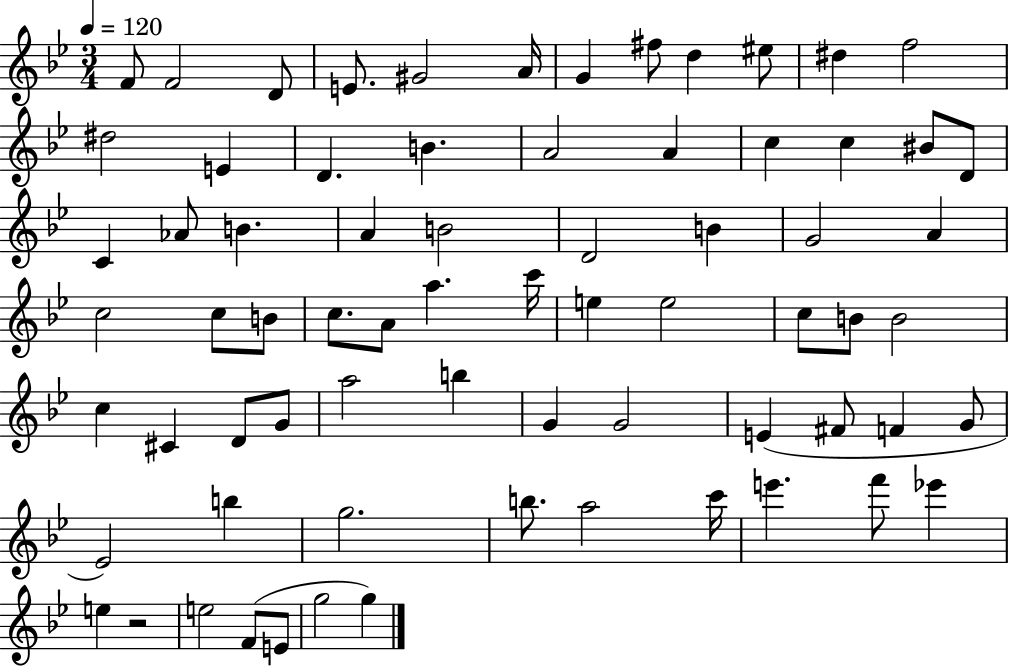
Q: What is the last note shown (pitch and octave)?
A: G5